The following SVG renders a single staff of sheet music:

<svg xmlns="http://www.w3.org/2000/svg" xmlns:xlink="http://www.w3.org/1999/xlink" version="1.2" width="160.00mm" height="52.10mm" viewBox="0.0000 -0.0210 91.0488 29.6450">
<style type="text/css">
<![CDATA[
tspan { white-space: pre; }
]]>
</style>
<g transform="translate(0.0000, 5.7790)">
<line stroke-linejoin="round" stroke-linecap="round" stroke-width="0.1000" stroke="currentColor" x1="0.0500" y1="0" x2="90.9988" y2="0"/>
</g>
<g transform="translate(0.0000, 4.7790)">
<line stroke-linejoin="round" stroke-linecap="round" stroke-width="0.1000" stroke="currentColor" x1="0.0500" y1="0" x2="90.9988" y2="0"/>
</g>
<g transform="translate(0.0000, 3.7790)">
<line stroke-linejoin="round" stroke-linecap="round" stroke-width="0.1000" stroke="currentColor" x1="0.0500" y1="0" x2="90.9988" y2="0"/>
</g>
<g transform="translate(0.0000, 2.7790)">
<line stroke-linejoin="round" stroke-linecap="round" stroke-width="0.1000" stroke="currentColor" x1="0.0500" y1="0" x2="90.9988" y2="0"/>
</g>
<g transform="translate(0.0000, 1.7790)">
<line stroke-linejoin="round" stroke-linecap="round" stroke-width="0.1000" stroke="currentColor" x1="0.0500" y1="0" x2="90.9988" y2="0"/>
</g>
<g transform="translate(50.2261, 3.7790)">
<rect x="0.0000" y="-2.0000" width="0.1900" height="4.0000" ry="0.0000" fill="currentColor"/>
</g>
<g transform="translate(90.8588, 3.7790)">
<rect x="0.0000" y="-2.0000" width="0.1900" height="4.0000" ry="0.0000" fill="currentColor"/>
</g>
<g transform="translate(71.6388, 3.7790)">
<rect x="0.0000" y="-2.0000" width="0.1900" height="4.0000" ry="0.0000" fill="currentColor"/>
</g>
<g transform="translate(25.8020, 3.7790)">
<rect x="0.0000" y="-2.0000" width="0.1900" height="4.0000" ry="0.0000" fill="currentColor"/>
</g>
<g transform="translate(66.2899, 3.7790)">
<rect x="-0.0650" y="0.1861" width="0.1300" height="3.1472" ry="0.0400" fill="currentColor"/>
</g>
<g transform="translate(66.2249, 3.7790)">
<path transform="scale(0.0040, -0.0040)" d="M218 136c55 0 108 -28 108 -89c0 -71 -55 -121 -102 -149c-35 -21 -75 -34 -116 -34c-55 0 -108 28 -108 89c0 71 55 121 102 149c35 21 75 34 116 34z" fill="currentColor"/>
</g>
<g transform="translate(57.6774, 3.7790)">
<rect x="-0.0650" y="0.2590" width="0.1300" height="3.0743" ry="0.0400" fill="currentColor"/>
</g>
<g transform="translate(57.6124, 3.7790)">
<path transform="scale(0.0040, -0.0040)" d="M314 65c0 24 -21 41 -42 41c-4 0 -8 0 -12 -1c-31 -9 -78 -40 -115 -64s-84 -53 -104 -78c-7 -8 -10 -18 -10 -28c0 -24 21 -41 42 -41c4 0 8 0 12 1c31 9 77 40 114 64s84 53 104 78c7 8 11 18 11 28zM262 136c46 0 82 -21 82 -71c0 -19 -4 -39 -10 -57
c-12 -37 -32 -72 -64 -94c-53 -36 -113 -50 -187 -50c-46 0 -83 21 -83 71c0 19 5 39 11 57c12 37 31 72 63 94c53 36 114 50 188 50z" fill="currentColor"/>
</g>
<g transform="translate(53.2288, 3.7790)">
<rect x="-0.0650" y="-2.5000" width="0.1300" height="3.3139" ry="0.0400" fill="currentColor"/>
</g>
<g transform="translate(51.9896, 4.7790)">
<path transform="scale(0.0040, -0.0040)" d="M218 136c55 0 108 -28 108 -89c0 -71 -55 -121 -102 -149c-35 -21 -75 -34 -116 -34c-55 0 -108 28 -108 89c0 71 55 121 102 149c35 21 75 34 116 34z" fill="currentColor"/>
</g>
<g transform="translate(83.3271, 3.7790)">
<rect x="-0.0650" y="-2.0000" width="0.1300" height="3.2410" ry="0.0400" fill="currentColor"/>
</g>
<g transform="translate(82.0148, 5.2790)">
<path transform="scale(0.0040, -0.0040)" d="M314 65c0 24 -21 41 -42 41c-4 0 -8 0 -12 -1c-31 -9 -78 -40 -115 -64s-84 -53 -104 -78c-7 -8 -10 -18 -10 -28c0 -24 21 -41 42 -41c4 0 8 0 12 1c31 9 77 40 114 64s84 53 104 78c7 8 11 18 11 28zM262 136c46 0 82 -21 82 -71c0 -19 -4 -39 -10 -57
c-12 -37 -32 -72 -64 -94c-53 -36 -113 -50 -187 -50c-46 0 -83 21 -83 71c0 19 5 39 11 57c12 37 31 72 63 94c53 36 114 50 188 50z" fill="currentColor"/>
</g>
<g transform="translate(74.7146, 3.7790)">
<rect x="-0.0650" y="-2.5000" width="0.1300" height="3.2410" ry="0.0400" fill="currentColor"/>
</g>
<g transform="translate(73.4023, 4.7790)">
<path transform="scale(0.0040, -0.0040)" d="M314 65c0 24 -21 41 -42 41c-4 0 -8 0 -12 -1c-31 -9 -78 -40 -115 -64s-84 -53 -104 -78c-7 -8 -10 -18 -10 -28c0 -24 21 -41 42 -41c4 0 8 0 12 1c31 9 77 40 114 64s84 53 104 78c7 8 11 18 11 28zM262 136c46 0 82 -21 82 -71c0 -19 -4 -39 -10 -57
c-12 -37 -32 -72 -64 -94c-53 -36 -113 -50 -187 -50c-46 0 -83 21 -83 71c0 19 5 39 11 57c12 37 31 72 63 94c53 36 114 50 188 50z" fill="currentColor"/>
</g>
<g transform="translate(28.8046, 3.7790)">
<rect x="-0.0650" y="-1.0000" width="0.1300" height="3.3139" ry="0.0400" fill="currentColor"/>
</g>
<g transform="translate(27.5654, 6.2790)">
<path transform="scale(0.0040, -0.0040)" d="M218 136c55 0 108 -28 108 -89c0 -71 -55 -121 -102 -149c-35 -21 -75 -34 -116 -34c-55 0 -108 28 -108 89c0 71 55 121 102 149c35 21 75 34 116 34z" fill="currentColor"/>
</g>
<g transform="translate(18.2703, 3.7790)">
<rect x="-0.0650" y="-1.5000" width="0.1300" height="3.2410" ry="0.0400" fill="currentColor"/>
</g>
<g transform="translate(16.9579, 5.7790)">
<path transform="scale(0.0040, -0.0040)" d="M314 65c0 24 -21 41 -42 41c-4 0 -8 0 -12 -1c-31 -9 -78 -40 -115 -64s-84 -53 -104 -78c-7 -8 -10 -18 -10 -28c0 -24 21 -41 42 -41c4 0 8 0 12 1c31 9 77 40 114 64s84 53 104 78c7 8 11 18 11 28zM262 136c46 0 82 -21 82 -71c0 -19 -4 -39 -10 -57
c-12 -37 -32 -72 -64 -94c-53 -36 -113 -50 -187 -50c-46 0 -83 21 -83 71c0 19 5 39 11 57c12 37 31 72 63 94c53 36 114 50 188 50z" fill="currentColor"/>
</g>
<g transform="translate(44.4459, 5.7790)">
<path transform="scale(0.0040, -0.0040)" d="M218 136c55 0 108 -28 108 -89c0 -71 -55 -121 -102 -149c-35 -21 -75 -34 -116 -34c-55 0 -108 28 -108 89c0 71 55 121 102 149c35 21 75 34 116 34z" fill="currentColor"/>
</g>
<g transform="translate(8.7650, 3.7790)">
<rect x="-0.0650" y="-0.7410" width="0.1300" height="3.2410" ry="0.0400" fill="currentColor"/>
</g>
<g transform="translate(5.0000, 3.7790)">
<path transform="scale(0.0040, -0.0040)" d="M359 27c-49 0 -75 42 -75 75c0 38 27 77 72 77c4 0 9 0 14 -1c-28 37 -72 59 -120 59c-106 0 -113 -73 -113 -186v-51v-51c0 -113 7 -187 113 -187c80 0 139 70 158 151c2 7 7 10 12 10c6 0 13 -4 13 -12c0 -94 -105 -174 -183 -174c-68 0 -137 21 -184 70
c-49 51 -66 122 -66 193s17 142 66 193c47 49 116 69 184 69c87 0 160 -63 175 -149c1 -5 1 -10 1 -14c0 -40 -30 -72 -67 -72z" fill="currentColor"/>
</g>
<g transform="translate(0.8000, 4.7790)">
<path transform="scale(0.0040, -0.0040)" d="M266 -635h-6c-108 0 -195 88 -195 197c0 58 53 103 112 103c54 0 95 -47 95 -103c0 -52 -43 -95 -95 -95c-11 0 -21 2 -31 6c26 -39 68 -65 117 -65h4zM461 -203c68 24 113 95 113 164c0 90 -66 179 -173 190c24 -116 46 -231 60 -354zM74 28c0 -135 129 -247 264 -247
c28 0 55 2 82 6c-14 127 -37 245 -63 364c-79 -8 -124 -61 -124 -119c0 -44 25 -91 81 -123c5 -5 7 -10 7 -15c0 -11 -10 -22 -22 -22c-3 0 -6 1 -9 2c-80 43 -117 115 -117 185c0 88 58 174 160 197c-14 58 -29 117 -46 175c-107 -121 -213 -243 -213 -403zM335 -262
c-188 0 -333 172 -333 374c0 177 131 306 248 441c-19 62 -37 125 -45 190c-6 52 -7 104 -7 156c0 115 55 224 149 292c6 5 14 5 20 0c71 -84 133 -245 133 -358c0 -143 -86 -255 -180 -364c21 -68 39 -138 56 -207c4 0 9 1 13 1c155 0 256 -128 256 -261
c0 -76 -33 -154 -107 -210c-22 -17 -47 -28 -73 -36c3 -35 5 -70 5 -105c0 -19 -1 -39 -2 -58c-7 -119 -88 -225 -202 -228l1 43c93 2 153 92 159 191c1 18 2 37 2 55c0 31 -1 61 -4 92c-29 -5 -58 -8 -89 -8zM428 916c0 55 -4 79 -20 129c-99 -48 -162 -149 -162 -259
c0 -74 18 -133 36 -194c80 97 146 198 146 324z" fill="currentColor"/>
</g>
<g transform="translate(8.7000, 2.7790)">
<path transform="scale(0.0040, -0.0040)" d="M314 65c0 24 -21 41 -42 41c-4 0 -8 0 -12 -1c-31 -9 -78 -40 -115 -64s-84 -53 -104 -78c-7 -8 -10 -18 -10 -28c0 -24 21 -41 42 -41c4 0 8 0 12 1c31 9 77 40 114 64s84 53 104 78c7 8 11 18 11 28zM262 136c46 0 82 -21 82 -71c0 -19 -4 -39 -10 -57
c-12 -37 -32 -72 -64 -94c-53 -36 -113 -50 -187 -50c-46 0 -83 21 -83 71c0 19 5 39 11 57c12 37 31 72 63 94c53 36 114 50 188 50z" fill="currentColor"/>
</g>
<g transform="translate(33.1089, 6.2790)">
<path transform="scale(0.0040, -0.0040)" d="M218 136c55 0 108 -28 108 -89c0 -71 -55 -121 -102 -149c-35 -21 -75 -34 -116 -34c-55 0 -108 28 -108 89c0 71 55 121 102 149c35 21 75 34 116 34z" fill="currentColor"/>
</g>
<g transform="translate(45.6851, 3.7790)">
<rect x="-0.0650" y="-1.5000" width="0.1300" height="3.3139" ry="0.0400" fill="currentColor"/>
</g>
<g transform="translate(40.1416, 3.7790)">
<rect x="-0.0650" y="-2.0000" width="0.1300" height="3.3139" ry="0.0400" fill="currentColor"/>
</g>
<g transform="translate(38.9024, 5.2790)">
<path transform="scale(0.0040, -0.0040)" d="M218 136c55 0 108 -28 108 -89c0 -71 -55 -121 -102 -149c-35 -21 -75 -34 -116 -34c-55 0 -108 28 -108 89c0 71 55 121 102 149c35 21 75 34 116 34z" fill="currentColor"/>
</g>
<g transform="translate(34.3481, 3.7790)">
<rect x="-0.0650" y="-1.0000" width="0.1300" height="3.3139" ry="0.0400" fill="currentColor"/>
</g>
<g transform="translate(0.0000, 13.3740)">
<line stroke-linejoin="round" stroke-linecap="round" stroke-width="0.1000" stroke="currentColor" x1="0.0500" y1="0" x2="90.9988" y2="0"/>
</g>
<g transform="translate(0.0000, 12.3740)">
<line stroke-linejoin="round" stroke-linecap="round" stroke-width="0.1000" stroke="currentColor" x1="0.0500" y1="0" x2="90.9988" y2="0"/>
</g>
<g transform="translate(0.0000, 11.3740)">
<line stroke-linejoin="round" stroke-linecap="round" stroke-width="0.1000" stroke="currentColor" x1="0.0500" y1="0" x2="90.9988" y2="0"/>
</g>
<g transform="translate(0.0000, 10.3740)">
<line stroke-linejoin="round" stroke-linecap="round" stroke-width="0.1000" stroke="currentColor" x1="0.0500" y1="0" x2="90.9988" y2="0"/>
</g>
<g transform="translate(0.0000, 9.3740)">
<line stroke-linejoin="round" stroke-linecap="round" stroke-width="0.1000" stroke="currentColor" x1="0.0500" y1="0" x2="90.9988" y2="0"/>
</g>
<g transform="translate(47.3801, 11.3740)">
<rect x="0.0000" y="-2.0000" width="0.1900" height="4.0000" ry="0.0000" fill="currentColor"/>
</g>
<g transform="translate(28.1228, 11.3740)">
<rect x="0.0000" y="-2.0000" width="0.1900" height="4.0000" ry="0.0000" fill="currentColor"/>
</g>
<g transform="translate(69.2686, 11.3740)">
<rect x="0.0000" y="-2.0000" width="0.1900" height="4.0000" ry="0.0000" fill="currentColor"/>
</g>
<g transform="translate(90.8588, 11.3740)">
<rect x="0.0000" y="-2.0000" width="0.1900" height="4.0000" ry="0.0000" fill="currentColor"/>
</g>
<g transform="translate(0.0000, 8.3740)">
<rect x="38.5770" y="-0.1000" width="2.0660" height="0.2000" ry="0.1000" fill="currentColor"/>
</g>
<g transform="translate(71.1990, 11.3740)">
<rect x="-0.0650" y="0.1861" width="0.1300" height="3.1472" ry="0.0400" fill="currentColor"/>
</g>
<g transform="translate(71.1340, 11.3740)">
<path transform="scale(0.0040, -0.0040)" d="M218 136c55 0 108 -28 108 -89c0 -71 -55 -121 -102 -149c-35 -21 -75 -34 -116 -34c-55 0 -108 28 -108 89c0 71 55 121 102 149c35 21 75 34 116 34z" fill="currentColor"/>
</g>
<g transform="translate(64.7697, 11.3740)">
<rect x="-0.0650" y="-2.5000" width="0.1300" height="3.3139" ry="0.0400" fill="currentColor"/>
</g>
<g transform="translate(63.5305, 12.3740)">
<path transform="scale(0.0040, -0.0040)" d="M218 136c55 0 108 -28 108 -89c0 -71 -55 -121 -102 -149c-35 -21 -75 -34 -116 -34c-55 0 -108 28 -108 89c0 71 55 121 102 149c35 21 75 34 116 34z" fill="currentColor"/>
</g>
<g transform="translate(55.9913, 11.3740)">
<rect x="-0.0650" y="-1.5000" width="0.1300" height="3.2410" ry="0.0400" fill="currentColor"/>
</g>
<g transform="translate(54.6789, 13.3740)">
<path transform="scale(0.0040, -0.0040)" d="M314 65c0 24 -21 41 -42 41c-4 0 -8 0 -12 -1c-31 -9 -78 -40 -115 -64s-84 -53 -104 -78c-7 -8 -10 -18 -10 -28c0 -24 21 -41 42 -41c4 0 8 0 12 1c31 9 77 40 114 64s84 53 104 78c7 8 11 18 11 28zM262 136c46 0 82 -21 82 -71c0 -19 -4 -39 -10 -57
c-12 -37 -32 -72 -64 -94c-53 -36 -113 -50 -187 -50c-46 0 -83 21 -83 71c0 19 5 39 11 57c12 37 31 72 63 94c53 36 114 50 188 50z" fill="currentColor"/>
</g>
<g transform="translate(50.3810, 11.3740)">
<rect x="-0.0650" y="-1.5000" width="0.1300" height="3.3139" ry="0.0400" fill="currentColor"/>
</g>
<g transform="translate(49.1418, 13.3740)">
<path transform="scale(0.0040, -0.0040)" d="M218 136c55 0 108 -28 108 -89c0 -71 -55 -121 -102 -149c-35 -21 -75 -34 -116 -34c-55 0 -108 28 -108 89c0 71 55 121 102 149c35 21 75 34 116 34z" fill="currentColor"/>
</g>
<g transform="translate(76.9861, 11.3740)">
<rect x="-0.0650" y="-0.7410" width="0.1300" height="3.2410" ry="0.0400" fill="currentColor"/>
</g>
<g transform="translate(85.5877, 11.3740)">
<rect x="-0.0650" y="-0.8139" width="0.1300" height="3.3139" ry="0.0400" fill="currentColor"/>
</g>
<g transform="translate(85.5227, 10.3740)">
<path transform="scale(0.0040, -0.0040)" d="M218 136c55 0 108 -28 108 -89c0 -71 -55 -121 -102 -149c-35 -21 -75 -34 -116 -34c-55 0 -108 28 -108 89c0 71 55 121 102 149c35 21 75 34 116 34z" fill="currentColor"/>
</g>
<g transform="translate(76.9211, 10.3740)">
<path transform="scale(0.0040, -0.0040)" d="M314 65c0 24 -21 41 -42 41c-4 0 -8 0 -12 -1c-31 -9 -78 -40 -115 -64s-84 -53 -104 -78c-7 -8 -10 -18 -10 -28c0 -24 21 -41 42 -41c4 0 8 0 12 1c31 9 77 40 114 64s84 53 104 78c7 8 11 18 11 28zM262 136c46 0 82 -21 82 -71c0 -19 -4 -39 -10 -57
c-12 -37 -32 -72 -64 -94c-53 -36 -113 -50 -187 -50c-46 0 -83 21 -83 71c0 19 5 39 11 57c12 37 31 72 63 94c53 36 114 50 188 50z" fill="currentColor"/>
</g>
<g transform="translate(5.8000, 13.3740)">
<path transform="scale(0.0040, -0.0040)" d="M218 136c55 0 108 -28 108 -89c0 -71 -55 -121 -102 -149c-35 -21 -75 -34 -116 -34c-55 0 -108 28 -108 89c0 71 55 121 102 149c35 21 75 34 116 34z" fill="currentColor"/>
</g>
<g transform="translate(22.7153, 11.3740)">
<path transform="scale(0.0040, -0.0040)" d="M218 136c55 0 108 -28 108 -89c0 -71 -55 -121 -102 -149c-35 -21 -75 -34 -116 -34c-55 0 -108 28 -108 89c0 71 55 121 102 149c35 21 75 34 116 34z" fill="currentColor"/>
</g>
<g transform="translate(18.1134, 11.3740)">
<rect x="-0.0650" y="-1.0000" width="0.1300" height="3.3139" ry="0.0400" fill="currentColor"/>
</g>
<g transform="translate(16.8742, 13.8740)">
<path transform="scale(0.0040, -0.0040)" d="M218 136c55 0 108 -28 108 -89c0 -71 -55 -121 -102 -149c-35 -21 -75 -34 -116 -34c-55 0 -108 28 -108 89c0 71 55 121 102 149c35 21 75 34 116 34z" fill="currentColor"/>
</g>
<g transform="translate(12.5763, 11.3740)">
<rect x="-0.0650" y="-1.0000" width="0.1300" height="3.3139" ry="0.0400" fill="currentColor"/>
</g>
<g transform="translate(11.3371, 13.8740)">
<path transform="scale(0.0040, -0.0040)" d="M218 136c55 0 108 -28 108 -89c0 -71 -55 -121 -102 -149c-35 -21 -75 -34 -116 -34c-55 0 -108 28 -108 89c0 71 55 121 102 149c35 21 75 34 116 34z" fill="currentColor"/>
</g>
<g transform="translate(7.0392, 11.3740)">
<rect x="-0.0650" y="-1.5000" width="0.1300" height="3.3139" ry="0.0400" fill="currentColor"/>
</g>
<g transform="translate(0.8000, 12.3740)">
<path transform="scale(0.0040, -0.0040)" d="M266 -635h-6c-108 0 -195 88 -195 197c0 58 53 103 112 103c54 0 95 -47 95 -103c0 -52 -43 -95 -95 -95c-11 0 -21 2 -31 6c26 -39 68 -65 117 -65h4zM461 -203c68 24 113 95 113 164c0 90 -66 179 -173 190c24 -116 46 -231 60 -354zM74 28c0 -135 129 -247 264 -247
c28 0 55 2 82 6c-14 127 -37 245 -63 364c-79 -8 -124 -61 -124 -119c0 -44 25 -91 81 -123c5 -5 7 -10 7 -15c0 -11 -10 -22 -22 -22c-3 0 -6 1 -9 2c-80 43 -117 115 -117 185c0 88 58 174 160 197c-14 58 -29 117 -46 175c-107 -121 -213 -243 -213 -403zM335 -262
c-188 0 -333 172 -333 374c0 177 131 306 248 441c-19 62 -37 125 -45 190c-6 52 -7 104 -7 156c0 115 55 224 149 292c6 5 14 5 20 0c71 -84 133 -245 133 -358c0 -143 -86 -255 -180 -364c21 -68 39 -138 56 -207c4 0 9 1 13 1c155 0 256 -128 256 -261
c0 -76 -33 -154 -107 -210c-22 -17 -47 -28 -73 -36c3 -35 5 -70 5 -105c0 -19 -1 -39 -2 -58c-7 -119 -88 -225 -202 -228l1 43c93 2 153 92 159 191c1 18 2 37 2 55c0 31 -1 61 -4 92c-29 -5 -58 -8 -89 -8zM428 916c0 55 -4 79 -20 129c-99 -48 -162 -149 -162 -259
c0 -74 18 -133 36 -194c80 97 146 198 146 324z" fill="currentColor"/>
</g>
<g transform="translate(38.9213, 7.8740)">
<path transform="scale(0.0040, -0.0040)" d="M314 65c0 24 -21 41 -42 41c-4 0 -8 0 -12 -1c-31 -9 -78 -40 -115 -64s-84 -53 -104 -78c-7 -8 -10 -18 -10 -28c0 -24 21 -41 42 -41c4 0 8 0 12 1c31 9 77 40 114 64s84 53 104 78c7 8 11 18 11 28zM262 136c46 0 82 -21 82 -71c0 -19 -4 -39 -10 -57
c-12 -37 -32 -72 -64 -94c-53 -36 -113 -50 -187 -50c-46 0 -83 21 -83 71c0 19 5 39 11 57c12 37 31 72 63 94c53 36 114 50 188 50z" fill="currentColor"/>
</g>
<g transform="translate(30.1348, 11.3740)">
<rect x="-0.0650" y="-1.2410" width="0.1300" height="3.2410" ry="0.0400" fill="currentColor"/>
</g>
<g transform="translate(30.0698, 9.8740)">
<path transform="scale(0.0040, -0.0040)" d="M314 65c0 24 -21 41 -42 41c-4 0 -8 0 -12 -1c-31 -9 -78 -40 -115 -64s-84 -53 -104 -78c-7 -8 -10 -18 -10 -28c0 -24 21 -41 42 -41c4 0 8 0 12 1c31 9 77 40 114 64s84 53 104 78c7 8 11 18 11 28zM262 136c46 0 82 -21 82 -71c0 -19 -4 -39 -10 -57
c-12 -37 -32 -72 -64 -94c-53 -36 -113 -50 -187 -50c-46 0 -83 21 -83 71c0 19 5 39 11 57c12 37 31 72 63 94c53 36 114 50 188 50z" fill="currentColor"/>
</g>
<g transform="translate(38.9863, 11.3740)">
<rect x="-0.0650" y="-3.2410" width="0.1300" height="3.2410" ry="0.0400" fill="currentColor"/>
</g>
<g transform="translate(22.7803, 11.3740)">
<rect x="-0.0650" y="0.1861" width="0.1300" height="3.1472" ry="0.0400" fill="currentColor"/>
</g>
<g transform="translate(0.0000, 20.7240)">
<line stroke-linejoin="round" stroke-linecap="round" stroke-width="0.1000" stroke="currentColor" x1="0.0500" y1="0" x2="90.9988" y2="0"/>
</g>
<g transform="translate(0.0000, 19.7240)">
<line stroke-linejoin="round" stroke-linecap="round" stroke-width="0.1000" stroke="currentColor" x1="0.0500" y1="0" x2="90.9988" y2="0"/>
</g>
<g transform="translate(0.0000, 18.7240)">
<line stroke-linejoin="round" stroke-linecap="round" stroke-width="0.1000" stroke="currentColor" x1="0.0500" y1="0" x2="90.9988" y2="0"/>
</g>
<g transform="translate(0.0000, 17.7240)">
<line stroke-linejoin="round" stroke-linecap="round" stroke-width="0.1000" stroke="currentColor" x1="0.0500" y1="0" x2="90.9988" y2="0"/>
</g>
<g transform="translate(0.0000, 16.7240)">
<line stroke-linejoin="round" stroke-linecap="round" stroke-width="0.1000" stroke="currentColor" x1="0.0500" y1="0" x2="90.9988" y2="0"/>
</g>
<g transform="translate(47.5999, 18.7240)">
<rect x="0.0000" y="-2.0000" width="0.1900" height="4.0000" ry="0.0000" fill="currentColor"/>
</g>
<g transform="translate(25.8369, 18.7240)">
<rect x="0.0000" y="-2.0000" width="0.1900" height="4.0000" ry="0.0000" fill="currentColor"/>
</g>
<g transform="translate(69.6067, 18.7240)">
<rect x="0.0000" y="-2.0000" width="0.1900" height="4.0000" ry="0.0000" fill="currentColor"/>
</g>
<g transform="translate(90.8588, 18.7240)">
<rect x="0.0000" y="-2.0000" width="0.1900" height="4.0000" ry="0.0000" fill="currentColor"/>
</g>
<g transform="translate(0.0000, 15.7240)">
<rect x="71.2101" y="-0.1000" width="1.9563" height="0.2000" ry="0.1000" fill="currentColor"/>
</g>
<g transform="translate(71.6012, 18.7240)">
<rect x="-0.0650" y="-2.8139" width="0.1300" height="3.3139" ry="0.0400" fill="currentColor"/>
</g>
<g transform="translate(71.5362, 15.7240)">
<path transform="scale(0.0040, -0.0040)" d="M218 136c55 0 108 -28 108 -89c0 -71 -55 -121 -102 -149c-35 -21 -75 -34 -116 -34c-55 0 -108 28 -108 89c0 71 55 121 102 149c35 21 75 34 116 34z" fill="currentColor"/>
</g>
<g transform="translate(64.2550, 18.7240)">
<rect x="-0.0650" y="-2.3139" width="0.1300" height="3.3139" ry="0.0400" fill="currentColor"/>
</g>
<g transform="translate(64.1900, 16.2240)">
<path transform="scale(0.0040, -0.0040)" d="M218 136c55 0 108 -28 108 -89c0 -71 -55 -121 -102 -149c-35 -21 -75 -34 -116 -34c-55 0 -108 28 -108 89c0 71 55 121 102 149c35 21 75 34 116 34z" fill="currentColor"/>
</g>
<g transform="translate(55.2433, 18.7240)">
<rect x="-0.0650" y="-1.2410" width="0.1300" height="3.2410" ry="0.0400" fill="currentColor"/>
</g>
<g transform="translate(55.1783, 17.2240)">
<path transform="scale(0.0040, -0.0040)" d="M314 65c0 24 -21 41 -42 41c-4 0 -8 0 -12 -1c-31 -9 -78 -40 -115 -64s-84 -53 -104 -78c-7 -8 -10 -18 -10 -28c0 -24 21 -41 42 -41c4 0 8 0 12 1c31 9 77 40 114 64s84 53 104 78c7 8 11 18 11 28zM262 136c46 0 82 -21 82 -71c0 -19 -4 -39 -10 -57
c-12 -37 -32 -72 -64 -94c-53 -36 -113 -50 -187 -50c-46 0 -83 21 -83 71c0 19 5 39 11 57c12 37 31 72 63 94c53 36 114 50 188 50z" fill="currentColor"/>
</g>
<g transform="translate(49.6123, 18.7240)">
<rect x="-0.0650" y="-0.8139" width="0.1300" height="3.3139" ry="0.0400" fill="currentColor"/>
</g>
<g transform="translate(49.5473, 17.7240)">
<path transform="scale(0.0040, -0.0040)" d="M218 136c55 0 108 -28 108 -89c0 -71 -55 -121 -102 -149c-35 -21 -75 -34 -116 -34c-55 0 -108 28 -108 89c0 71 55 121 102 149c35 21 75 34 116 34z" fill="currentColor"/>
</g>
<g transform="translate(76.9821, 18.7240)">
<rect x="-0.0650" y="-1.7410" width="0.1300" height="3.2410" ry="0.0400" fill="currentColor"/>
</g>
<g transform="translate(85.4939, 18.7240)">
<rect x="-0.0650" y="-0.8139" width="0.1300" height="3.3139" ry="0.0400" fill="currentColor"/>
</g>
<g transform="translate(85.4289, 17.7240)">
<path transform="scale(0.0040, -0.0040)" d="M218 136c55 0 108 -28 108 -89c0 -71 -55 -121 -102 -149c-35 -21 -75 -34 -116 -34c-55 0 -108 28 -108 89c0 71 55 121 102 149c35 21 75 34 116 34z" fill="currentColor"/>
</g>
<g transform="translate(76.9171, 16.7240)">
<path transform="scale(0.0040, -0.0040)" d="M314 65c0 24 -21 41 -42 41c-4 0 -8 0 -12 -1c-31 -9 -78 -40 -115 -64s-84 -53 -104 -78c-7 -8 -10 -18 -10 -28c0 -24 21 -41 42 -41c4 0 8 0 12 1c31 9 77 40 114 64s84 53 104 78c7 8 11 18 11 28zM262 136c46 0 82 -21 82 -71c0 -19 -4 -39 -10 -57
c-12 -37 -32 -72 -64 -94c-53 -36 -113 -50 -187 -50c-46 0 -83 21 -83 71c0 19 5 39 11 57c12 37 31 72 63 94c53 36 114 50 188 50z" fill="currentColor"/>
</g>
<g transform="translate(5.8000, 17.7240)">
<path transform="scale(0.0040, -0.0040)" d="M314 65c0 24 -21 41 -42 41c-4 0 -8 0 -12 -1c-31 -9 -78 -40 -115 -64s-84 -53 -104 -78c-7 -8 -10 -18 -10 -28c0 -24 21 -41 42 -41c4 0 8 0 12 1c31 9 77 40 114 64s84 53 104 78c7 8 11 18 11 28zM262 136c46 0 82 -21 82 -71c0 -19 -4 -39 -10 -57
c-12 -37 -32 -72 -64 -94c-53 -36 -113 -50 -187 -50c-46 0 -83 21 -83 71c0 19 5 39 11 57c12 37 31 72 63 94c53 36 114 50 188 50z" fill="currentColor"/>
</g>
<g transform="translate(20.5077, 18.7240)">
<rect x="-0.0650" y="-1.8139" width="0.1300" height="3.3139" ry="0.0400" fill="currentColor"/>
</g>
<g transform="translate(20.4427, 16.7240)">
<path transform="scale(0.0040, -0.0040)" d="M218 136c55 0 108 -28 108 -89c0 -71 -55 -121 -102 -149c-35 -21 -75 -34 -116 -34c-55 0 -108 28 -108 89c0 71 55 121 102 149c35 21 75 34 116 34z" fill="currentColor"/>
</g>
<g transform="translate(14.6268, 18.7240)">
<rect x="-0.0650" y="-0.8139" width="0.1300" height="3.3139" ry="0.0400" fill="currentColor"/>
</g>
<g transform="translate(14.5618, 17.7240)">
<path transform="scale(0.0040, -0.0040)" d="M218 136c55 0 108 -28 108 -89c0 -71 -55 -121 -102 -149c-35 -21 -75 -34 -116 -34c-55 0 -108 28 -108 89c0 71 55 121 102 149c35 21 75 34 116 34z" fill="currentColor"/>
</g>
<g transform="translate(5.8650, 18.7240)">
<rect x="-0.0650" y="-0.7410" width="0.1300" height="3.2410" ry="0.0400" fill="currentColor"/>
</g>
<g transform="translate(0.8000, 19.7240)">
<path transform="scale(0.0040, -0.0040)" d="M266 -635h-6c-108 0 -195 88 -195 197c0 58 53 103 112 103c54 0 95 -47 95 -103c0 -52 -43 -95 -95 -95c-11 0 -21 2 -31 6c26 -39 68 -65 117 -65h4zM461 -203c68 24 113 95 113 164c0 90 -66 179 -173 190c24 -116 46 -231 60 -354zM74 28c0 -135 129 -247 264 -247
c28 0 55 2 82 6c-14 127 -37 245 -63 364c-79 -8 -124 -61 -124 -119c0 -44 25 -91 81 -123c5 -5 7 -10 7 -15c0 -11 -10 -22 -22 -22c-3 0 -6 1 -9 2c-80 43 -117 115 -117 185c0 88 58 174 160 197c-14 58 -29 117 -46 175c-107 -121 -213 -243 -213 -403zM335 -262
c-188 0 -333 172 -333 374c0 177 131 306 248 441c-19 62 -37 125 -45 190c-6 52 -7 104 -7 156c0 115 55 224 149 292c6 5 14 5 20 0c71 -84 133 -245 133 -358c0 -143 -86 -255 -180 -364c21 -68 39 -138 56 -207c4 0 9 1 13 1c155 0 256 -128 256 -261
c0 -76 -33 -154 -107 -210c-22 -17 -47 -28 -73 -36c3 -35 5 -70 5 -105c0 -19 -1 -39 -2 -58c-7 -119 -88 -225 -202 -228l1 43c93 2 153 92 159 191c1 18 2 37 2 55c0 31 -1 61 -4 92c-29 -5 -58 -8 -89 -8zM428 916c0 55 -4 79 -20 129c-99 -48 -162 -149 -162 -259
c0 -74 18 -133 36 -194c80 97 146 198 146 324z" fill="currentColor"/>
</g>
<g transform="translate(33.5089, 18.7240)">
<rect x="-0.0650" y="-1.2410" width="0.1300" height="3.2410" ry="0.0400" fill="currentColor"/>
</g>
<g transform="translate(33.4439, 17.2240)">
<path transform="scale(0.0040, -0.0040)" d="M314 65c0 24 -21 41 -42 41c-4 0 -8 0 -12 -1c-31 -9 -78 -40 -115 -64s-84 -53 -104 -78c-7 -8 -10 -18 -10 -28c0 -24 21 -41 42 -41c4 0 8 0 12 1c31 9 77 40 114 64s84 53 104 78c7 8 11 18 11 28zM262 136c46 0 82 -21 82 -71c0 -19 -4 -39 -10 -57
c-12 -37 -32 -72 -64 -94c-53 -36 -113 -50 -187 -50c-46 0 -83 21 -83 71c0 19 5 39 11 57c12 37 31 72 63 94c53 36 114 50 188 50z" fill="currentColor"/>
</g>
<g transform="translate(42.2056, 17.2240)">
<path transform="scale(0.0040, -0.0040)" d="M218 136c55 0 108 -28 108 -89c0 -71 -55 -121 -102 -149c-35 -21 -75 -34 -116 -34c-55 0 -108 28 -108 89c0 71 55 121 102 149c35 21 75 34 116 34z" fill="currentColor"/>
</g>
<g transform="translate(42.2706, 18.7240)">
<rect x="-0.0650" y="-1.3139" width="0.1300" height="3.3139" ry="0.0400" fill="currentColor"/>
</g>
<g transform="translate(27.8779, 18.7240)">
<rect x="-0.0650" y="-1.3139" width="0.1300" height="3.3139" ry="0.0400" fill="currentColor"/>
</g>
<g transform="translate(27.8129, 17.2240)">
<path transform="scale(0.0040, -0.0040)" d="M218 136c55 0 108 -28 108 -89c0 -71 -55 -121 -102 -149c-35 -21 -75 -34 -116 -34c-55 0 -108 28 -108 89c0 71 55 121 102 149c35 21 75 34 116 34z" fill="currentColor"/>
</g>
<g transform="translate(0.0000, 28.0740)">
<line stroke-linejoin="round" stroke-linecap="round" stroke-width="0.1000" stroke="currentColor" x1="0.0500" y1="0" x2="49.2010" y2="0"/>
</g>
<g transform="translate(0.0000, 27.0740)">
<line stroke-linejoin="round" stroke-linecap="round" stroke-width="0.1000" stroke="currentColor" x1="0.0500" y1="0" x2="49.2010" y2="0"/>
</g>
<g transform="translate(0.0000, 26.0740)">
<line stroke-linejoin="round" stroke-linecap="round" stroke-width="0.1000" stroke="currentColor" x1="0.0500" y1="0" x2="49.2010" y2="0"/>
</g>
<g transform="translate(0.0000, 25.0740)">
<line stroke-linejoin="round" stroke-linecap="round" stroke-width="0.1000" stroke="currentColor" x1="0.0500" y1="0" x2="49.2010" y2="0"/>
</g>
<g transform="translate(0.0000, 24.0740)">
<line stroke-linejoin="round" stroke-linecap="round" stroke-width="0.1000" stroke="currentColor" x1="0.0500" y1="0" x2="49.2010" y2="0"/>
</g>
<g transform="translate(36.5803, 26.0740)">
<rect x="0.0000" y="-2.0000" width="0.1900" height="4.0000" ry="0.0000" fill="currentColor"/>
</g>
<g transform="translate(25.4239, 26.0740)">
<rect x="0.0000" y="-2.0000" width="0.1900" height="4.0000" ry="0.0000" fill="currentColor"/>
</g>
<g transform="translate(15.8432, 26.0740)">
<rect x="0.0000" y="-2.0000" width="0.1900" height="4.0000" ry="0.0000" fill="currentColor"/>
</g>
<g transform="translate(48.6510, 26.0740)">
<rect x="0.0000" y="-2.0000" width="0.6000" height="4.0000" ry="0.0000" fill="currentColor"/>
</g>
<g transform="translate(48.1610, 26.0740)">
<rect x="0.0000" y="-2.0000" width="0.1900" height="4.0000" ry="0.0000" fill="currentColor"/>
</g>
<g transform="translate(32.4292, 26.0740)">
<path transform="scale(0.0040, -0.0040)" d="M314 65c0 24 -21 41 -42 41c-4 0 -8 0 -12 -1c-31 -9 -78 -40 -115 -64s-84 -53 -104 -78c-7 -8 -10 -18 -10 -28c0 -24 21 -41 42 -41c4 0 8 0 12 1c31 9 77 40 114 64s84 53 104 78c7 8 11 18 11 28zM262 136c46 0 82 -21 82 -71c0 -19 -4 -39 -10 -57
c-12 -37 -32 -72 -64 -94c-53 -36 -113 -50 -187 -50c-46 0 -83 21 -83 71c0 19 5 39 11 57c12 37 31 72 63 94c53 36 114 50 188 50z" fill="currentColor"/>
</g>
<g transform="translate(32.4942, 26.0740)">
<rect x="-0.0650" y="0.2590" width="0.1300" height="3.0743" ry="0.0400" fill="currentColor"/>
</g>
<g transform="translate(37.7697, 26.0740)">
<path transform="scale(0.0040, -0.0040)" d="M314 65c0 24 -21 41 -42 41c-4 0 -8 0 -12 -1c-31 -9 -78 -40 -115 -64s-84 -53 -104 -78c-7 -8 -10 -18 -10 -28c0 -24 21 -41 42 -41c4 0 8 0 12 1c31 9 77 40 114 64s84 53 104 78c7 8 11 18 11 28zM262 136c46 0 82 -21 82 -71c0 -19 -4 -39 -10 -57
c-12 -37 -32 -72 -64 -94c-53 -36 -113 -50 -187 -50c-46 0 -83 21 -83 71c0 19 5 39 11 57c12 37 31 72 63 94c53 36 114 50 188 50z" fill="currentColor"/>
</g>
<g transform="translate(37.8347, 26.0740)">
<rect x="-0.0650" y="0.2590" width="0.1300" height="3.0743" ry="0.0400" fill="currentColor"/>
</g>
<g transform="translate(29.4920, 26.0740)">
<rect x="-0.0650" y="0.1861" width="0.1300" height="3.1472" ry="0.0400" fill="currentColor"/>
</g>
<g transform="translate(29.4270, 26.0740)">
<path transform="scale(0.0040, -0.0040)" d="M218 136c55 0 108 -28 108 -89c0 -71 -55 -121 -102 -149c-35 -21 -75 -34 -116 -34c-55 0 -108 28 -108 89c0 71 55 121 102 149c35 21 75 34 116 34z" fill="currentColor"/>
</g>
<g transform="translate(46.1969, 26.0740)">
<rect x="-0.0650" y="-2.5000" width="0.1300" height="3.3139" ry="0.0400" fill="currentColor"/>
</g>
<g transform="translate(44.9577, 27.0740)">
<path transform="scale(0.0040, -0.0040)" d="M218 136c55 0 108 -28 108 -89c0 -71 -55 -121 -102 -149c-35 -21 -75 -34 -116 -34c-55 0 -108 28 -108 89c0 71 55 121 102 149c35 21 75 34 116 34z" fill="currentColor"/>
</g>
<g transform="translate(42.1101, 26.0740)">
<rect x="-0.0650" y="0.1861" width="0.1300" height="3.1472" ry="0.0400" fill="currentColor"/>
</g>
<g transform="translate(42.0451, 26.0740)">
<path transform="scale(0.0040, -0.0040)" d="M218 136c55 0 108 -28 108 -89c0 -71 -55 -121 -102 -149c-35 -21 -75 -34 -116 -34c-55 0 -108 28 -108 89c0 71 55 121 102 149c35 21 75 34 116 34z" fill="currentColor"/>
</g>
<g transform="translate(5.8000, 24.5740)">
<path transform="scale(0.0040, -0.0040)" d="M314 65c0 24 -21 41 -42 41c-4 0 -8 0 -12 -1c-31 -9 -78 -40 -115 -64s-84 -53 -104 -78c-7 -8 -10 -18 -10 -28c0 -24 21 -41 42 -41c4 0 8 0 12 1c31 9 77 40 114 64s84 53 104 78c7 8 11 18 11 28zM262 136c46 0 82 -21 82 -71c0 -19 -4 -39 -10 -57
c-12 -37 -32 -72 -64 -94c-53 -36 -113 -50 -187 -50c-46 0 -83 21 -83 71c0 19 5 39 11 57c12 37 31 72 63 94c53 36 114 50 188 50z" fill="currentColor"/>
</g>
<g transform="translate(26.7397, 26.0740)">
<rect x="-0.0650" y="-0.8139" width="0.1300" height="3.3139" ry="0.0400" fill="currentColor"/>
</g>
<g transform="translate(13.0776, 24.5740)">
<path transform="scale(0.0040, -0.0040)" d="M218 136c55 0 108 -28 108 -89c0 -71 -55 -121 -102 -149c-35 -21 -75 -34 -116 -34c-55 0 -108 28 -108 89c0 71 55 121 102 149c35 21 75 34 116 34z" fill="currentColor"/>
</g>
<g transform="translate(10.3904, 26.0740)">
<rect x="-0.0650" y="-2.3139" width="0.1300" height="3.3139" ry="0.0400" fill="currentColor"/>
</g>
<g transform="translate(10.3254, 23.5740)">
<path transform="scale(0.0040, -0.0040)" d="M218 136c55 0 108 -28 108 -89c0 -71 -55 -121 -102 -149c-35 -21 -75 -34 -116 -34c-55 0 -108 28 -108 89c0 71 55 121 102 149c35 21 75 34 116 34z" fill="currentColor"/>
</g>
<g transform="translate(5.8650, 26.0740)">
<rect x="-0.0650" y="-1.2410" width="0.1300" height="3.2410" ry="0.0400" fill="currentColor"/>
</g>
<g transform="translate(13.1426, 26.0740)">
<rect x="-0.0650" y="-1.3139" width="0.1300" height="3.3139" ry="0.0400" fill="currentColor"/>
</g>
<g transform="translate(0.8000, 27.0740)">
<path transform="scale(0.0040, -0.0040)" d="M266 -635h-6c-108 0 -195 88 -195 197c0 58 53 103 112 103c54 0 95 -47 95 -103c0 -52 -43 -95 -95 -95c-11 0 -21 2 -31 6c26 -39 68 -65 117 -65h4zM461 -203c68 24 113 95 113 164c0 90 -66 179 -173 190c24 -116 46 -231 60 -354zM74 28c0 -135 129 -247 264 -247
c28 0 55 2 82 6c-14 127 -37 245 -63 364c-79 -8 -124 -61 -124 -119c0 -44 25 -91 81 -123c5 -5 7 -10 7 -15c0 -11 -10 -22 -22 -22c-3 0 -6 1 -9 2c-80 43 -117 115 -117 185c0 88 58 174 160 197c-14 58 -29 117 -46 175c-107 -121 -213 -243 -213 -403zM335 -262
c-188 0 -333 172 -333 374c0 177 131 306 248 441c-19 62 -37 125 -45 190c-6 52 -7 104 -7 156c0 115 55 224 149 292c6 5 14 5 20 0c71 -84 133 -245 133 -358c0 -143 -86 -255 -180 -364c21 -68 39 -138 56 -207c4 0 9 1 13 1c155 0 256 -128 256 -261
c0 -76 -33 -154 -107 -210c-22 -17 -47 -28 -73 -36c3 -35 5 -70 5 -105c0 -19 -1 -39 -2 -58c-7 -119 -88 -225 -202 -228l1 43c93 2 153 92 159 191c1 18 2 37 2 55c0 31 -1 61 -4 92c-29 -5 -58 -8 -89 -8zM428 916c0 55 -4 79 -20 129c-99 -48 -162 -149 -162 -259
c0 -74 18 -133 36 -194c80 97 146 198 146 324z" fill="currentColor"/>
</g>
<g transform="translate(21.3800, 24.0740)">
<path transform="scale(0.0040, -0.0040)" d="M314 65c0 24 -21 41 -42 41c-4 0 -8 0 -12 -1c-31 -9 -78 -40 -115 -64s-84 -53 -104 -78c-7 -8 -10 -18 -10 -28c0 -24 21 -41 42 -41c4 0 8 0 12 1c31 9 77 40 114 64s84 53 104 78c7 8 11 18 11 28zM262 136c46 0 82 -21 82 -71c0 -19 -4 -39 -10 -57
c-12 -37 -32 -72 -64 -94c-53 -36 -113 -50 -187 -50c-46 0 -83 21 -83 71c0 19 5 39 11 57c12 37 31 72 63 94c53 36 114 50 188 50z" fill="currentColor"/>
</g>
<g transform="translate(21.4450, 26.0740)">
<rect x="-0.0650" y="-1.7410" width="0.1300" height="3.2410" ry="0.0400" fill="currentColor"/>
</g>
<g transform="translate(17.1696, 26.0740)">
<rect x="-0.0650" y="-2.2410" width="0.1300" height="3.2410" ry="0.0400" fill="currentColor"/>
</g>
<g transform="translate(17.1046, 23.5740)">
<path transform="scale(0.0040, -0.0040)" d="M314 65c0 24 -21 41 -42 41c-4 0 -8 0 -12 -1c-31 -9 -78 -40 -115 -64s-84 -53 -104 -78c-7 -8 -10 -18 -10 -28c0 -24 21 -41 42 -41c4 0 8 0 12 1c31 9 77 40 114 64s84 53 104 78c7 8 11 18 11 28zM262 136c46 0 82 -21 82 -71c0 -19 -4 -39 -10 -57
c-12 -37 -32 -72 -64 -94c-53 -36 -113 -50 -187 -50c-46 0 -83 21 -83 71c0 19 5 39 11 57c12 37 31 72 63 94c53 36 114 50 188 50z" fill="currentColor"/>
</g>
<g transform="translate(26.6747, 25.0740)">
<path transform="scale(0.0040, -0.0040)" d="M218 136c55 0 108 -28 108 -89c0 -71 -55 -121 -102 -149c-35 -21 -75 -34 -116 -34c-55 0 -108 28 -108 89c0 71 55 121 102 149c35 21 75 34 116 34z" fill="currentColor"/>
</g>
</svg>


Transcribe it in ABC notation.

X:1
T:
M:C
L:1/8
K:C
d4 E4 | D2 D2 F2 E2 | G2 B4 B2 | G4 F4 |
E2 D2 D2 B2 | e4 b4 | E2 E4 G2 | B2 d4 d2 |
d4 d2 f2 | e2 e4 e2 | d2 e4 g2 | a2 f4 d2 |
e4 g2 e2 | g4 f4 | d2 B2 B4 | B4 B2 G2 |]